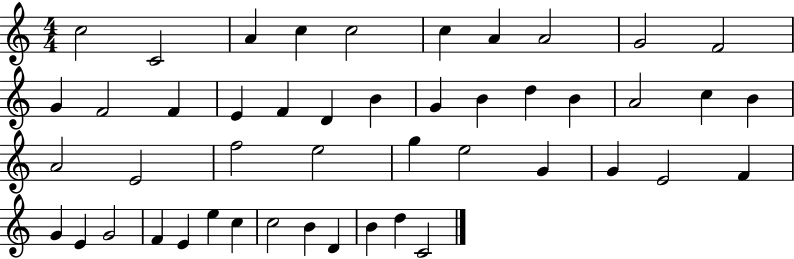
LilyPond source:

{
  \clef treble
  \numericTimeSignature
  \time 4/4
  \key c \major
  c''2 c'2 | a'4 c''4 c''2 | c''4 a'4 a'2 | g'2 f'2 | \break g'4 f'2 f'4 | e'4 f'4 d'4 b'4 | g'4 b'4 d''4 b'4 | a'2 c''4 b'4 | \break a'2 e'2 | f''2 e''2 | g''4 e''2 g'4 | g'4 e'2 f'4 | \break g'4 e'4 g'2 | f'4 e'4 e''4 c''4 | c''2 b'4 d'4 | b'4 d''4 c'2 | \break \bar "|."
}